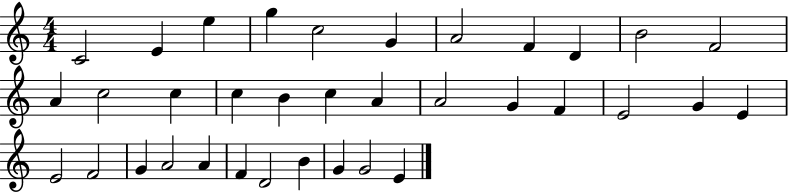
C4/h E4/q E5/q G5/q C5/h G4/q A4/h F4/q D4/q B4/h F4/h A4/q C5/h C5/q C5/q B4/q C5/q A4/q A4/h G4/q F4/q E4/h G4/q E4/q E4/h F4/h G4/q A4/h A4/q F4/q D4/h B4/q G4/q G4/h E4/q